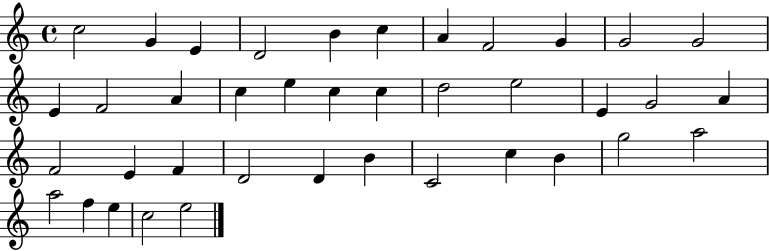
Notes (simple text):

C5/h G4/q E4/q D4/h B4/q C5/q A4/q F4/h G4/q G4/h G4/h E4/q F4/h A4/q C5/q E5/q C5/q C5/q D5/h E5/h E4/q G4/h A4/q F4/h E4/q F4/q D4/h D4/q B4/q C4/h C5/q B4/q G5/h A5/h A5/h F5/q E5/q C5/h E5/h